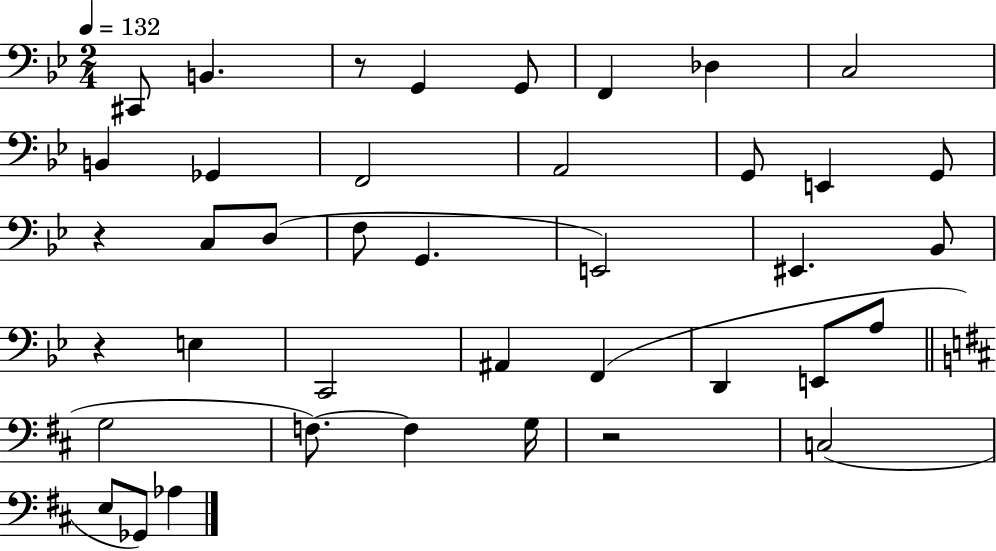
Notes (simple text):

C#2/e B2/q. R/e G2/q G2/e F2/q Db3/q C3/h B2/q Gb2/q F2/h A2/h G2/e E2/q G2/e R/q C3/e D3/e F3/e G2/q. E2/h E#2/q. Bb2/e R/q E3/q C2/h A#2/q F2/q D2/q E2/e A3/e G3/h F3/e. F3/q G3/s R/h C3/h E3/e Gb2/e Ab3/q